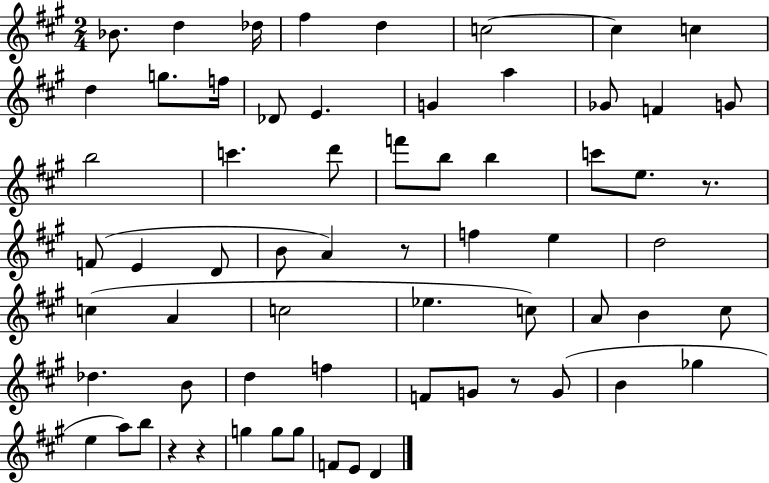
{
  \clef treble
  \numericTimeSignature
  \time 2/4
  \key a \major
  bes'8. d''4 des''16 | fis''4 d''4 | c''2~ | c''4 c''4 | \break d''4 g''8. f''16 | des'8 e'4. | g'4 a''4 | ges'8 f'4 g'8 | \break b''2 | c'''4. d'''8 | f'''8 b''8 b''4 | c'''8 e''8. r8. | \break f'8( e'4 d'8 | b'8 a'4) r8 | f''4 e''4 | d''2 | \break c''4( a'4 | c''2 | ees''4. c''8) | a'8 b'4 cis''8 | \break des''4. b'8 | d''4 f''4 | f'8 g'8 r8 g'8( | b'4 ges''4 | \break e''4 a''8) b''8 | r4 r4 | g''4 g''8 g''8 | f'8 e'8 d'4 | \break \bar "|."
}